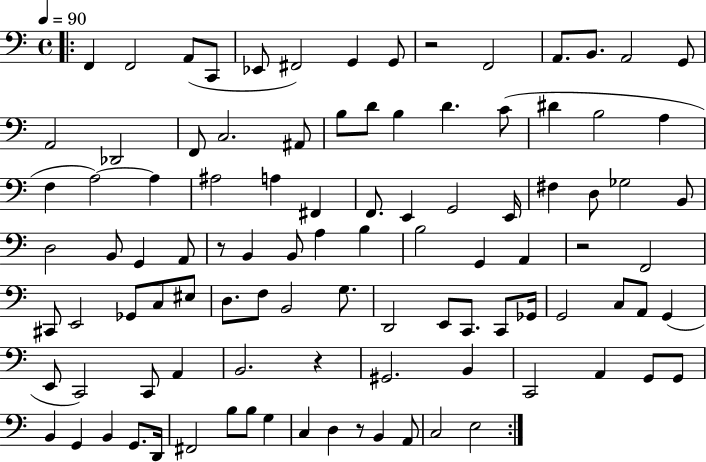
X:1
T:
M:C
L:1/8
Q:1/4=90
K:C clef=bass
|: F,,2 F,,4 (A,, C,, | _E,, ^F,,4) G,,2 G,, | z4 F,,4 | A,,3/2 B,,3/2 A,,4 G,, |
A,,4 _D,,4 | F,, C,6 ^A,, | B, D B,2 D3 (C | ^D2 B,4 A,2 |
F,2 A,4-) A,2 | ^A,4 =A,2 ^F,,2 | F,,3/2 E,,2 G,,4 E,,/2 | ^F,2 D, _G,4 B,, |
D,4 B,, G,,2 A,, | z B,,2 B,, A,2 B,2 | B,4 G,,2 A,,2 | z4 F,,4 |
^C,, E,,4 _G,, =C, ^E, | D,3/2 F, B,,4 G,3/2 | D,,4 E,, C,,3/2 C,, _G,,/2 | G,,4 C, A,, (G,,2 |
E,, C,,4) C,, A,,2 | B,,6 z2 | ^G,,6 B,,2 | C,,4 A,,2 G,, G,, |
B,,2 G,,2 B,,2 G,,3/2 D,,/2 | ^F,,4 B, B, G,2 | C,2 D,2 z B,,2 A,, | C,4 E,4 :|